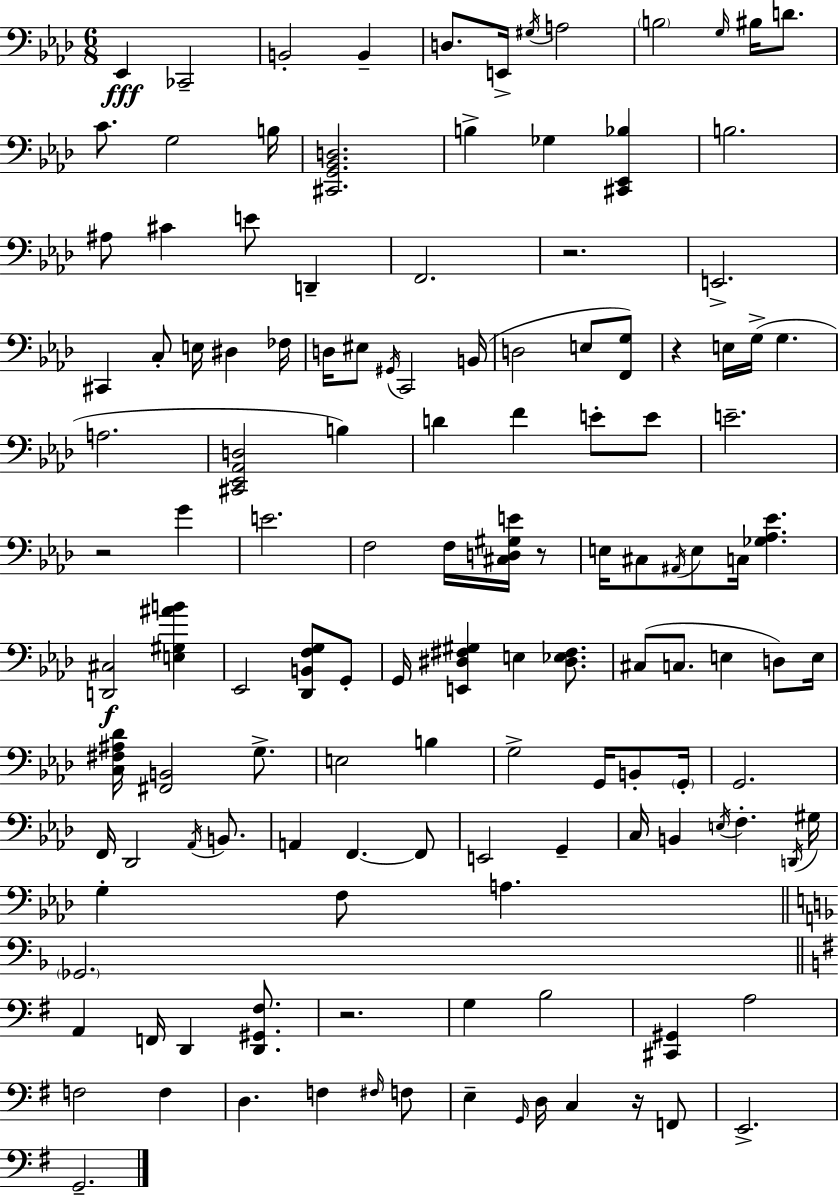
X:1
T:
M:6/8
L:1/8
K:Ab clef=bass
!fff!E,,2 !tenuto!_C,,4 | .=B,,4 !tenuto!=B,,2 | =D,3/2 !accent!=E,,/2 {/^G,/2} =A,4 | =B,4 {G,/2} ^B,/2 =D3/2 |
C3/2 G,4 =B,/2 | [^C,,G,,B,,=D,]6 | !accent!=B,2 _G,2 [^C,,E,,_B,]2 | =B,6 |
^A, ^C2 =E !tenuto!=D,,2 | F,,6 | z6 | !accent!=E,,6 |
^C,,2 .=C, =E,/2 ^D,2 _F,/2 | =D,/2 ^E, {/^G,,/2} C,,4 (=B,,/2 | =D,4 =E, [F,,G,]) | z2 =E,/2 (!accent!G,/2 G,3 |
=A,6 | [^C,,E,,A,,=D,]4 =B,2) | =D2 F2 .=E =E | !tenuto!=E6 |
z4 G2 | =E6 | F,4 F,/2 [^C,=D,^G,=E]/2 z | =E,/2 ^C, {/^A,,/2} =E, =C,/2 [_G,_A,_E]3 |
!f![=D,,^C,]4 [=E,^G,^A=B]2 | E,,4 [D,,=B,,F,G,] .G,, | G,,/2 [=E,,^D,^F,^G,]2 =E,2 [^D,_E,^F,]3/2 | (^C, =C,3/2 =E,2 =D,) =E,/2 |
[C,^F,^A,D]/2 [^F,,=B,,]4 !accent!G,3/2 | =E,4 =B,2 | !accent!G,4 G,,/2 .=B,, .G,,/2 | G,,6 |
F,,/2 D,,4 {/A,,/2} =B,,3/2 | =A,,2 F,,3- F,, | =E,,4 !tenuto!G,,2 | C,/2 =B,,2 {/=E,/2} .F,3 {/=D,,/2} ^G,/2 |
.G,2 F, =A,3 ||
K:Dm clef=bass
_G,,6 ||
K:Em clef=bass
A,,2 =F,,/2 D,,2 [D,,^G,,^F,]3/2 | z6 | G,2 B,4 | [^C,,^G,,]2 A,4 |
=F,4 =F,2 | D,3 =F,2 {^F,/2} =F, | !tenuto!E,2 {G,,/2} D,/2 C,2 z/2 =F,, | !accent!E,,6 |
!tenuto!G,,6 |]